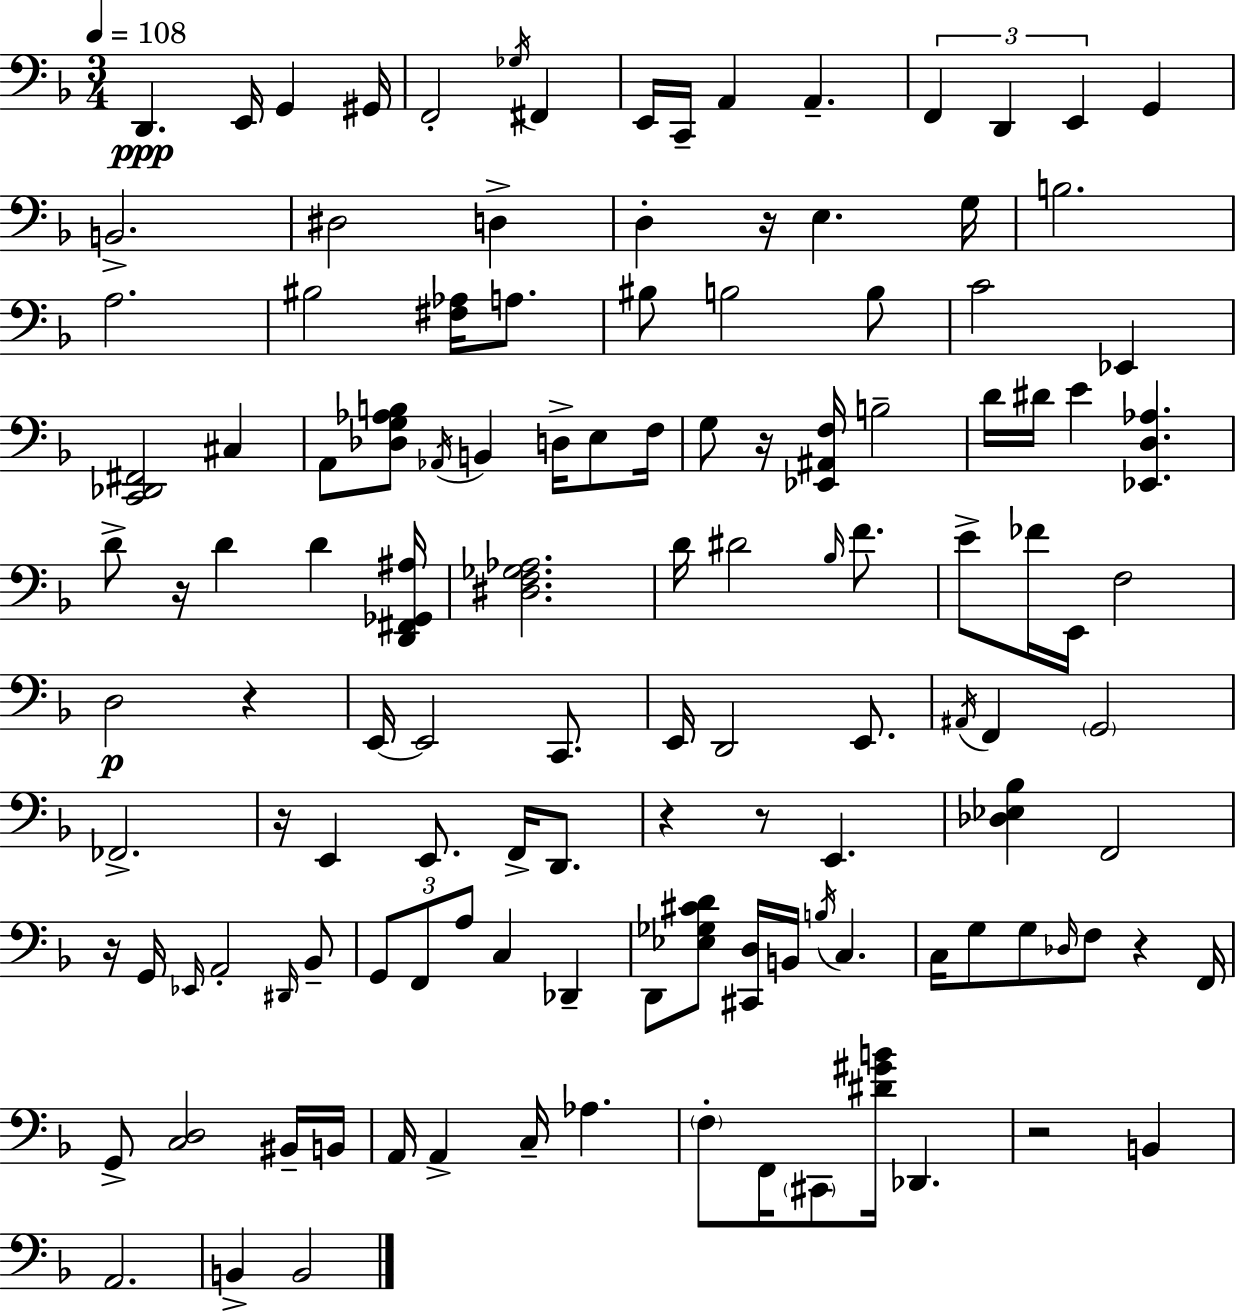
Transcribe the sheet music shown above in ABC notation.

X:1
T:
M:3/4
L:1/8
Q:1/4=108
K:Dm clef=bass
!ppp!D,,3 E,,/2 G,,2 ^G,,/2 | .F,,4 {/_G,/2} ^F,,2 | E,,/2 !tenuto!C,,/2 A,,2 !tenuto!A,,3 | (3F,,2 D,,2 E,,2 G,,2 |
!accent!=B,,6 | ^D,4 !accent!=D,2 | .D,2 z/2 E,3 G,/2 | =B,6 |
A,6 | ^B,4 [^F,_A,]/2 =A,3/2 | ^B, =B,4 =B, | C4 _E,,2 |
[C,,_D,,^F,,]4 ^C,2 | A,, [_D,G,_A,=B,] {/_A,,/2} =B,,2 !accent!=D,/2 E, F,/2 | G, z/2 [_E,,^A,,F,]/2 !tenuto!=B,4 | D/2 ^D/2 E2 [_E,,=D,_A,]3 |
!accent!D z/2 D2 D2 [D,,^F,,_G,,^A,]/2 | [^D,F,_G,_A,]6 | D/2 ^D4 {B,/2} F3/2 | !accent!E _F/2 E,,/2 =F,4 |
!p!D,4 z2 | E,,/2- E,,4 C,,3/2 | E,,/2 D,,4 E,,3/2 | {/^A,,/2} F,,2 G,,4 |
!accent!_F,,6 | z/2 E,,2 E,,3/2 !accent!F,,/2 D,,3/2 | z2 z E,,3 | [_D,_E,B,]2 F,,4 |
z/2 G,,/2 {_E,,/2} .A,,4 {^D,,/2} !tenuto!B,, | (3G,, F,, A, C,2 !tenuto!_D,,2 | D,, [_E,_G,^CD] [^C,,D,]/2 =B,,/2 {/=B,/2} =C,3 | C,/2 G, G, {_D,/2} F, z2 F,,/2 |
!accent!G,, [C,D,]4 !tenuto!^B,,/2 =B,,/2 | A,,/2 !accent!A,,2 !tenuto!C,/2 _A,3 | .F, F,,/2 ^C,, [^D^G=B]/2 _D,,3 | z4 =B,,2 |
A,,6 | !accent!=B,,2 =B,,4 |]